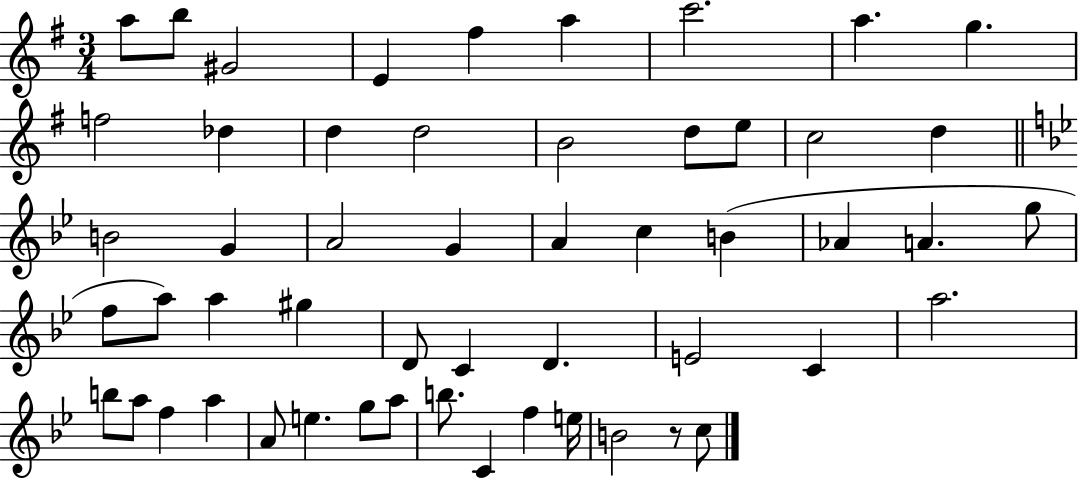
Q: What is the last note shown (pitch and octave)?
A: C5